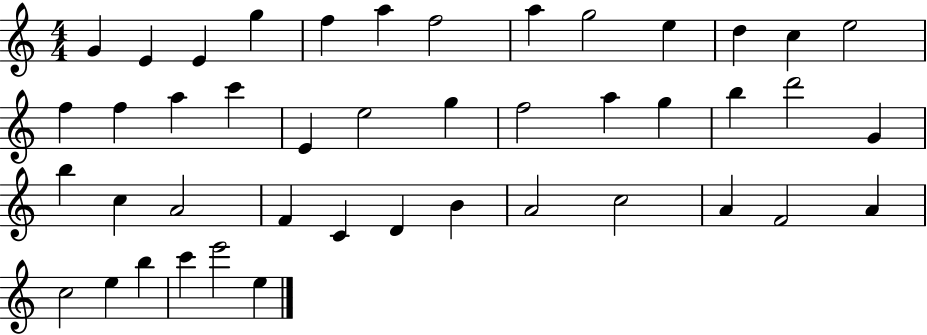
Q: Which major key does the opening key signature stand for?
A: C major